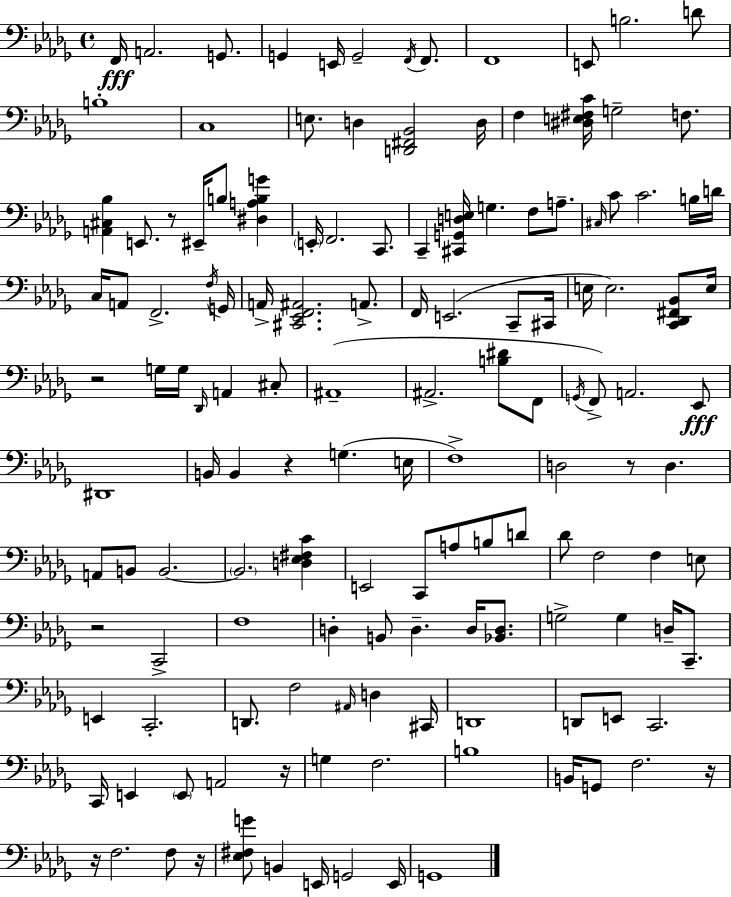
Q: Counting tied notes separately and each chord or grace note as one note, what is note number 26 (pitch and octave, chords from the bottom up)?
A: B3